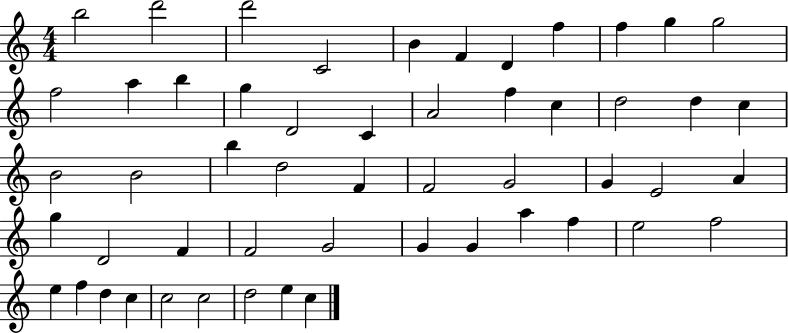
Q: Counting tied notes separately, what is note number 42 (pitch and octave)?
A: F5